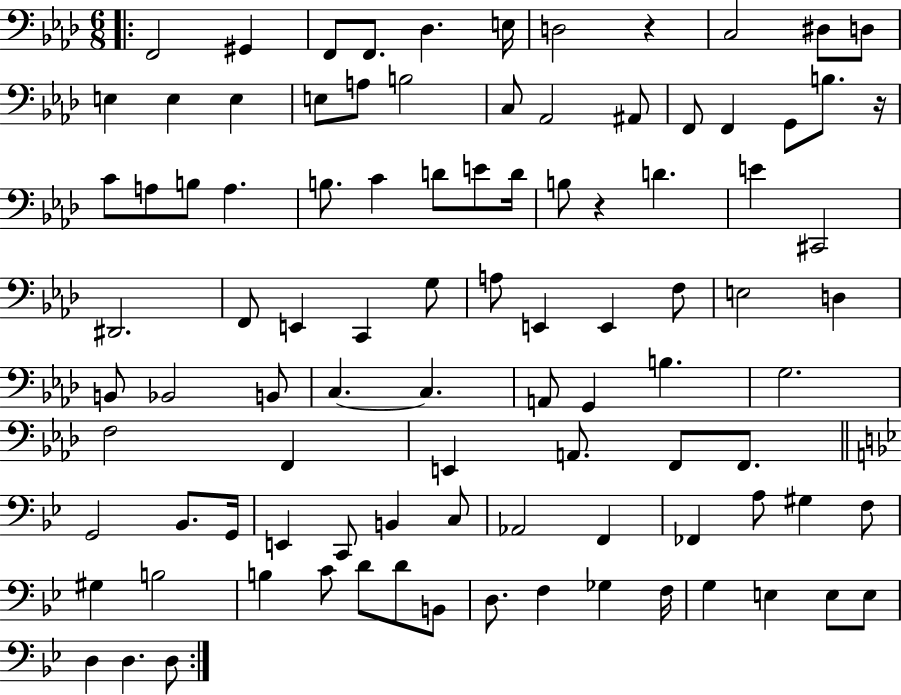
{
  \clef bass
  \numericTimeSignature
  \time 6/8
  \key aes \major
  \repeat volta 2 { \bar ".|:" f,2 gis,4 | f,8 f,8. des4. e16 | d2 r4 | c2 dis8 d8 | \break e4 e4 e4 | e8 a8 b2 | c8 aes,2 ais,8 | f,8 f,4 g,8 b8. r16 | \break c'8 a8 b8 a4. | b8. c'4 d'8 e'8 d'16 | b8 r4 d'4. | e'4 cis,2 | \break dis,2. | f,8 e,4 c,4 g8 | a8 e,4 e,4 f8 | e2 d4 | \break b,8 bes,2 b,8 | c4.~ c4. | a,8 g,4 b4. | g2. | \break f2 f,4 | e,4 a,8. f,8 f,8. | \bar "||" \break \key bes \major g,2 bes,8. g,16 | e,4 c,8 b,4 c8 | aes,2 f,4 | fes,4 a8 gis4 f8 | \break gis4 b2 | b4 c'8 d'8 d'8 b,8 | d8. f4 ges4 f16 | g4 e4 e8 e8 | \break d4 d4. d8 | }
}